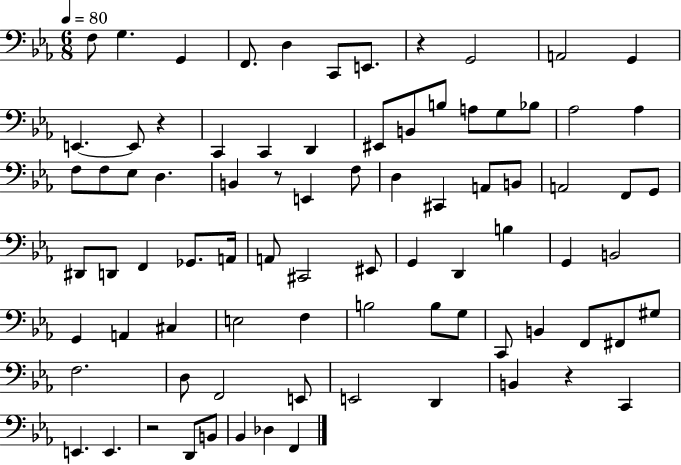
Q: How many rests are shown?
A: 5